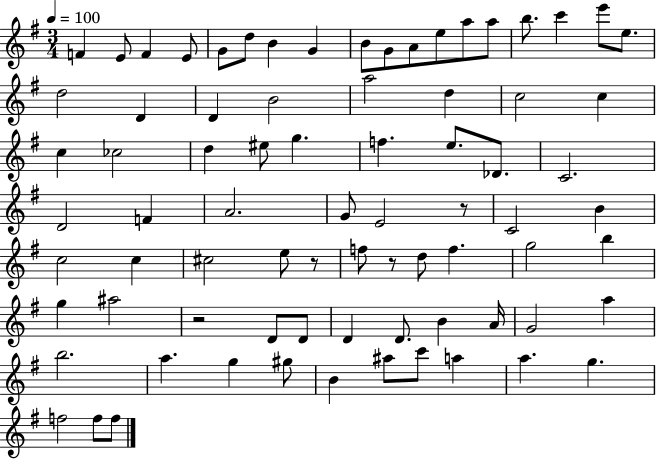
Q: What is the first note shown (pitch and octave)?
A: F4